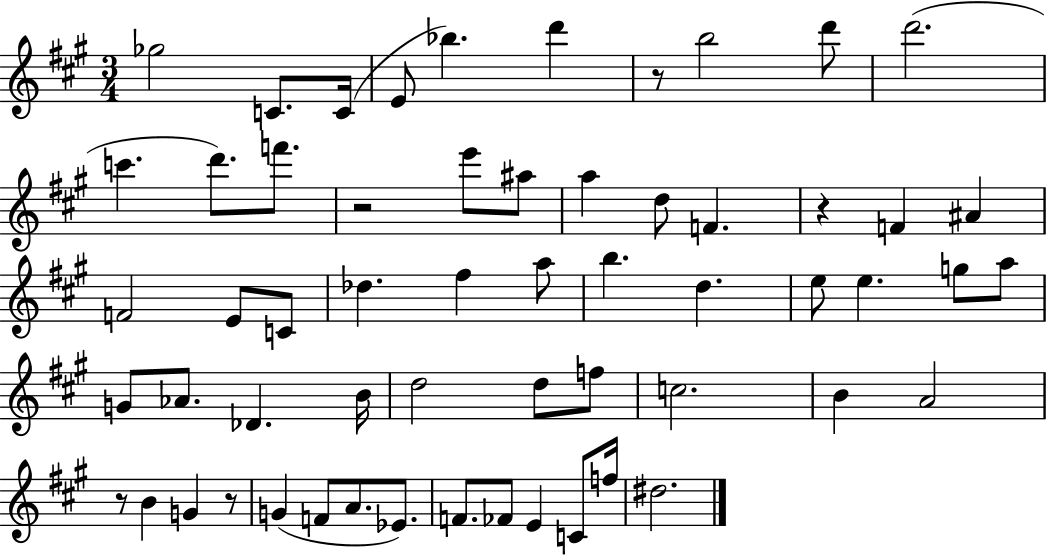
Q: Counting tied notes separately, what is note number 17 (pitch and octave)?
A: F4